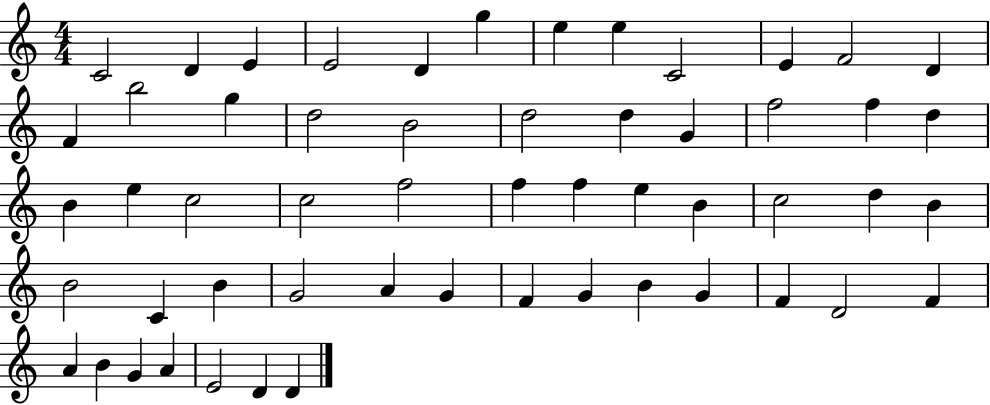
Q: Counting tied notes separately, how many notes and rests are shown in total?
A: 55